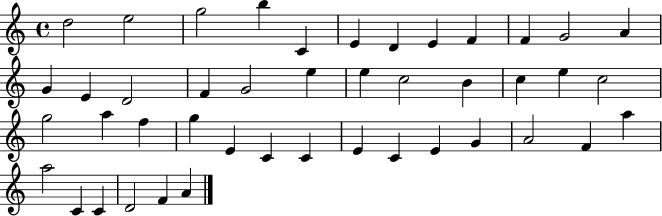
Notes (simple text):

D5/h E5/h G5/h B5/q C4/q E4/q D4/q E4/q F4/q F4/q G4/h A4/q G4/q E4/q D4/h F4/q G4/h E5/q E5/q C5/h B4/q C5/q E5/q C5/h G5/h A5/q F5/q G5/q E4/q C4/q C4/q E4/q C4/q E4/q G4/q A4/h F4/q A5/q A5/h C4/q C4/q D4/h F4/q A4/q